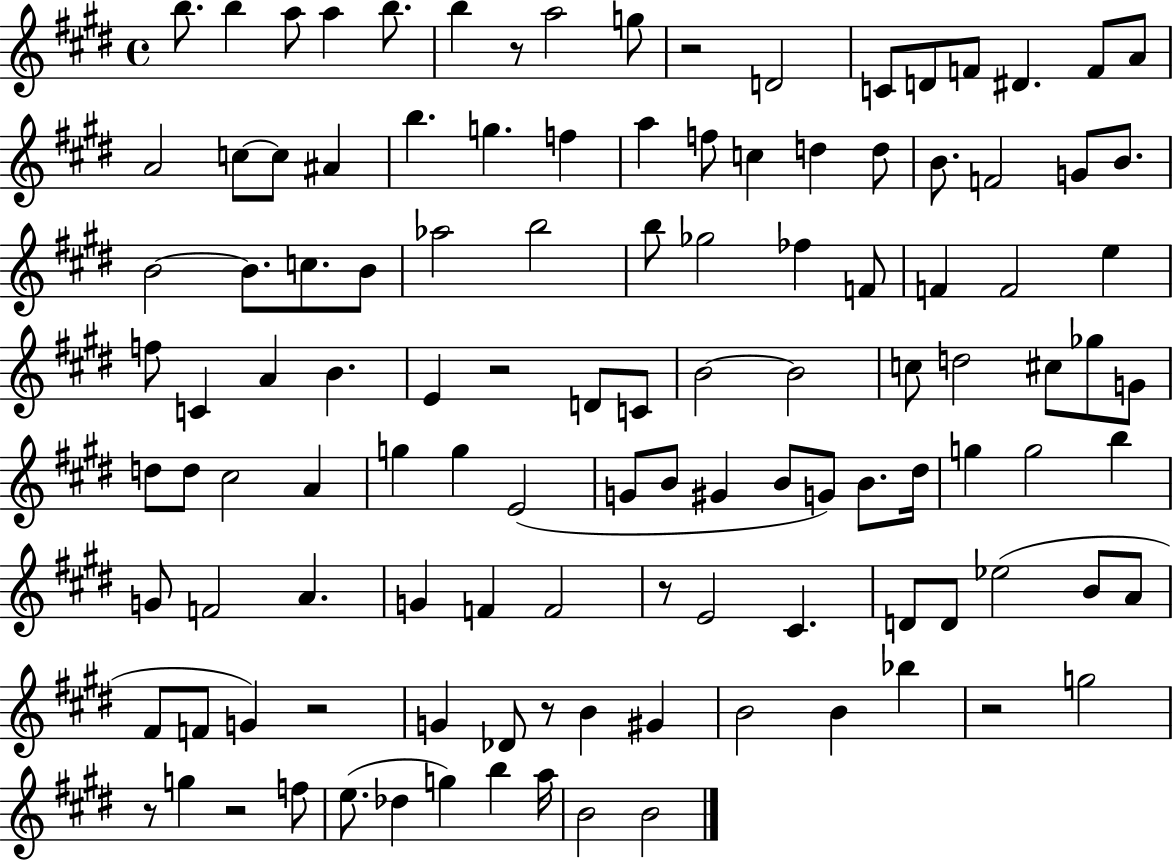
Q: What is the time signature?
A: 4/4